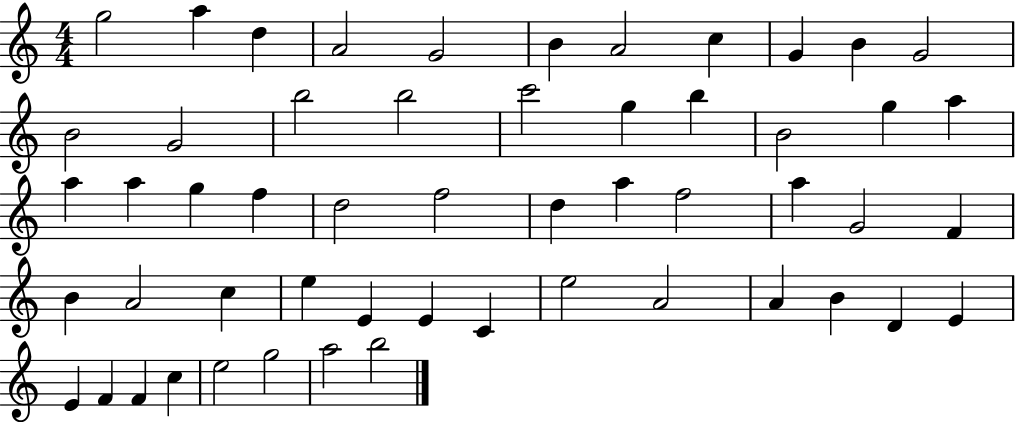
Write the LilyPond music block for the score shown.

{
  \clef treble
  \numericTimeSignature
  \time 4/4
  \key c \major
  g''2 a''4 d''4 | a'2 g'2 | b'4 a'2 c''4 | g'4 b'4 g'2 | \break b'2 g'2 | b''2 b''2 | c'''2 g''4 b''4 | b'2 g''4 a''4 | \break a''4 a''4 g''4 f''4 | d''2 f''2 | d''4 a''4 f''2 | a''4 g'2 f'4 | \break b'4 a'2 c''4 | e''4 e'4 e'4 c'4 | e''2 a'2 | a'4 b'4 d'4 e'4 | \break e'4 f'4 f'4 c''4 | e''2 g''2 | a''2 b''2 | \bar "|."
}